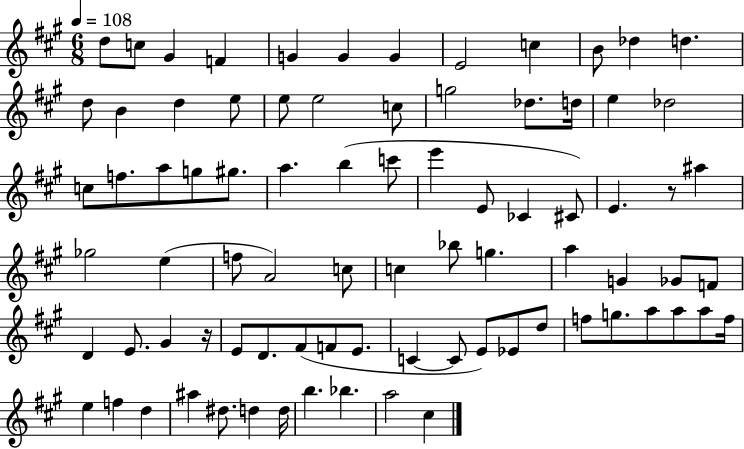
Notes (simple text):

D5/e C5/e G#4/q F4/q G4/q G4/q G4/q E4/h C5/q B4/e Db5/q D5/q. D5/e B4/q D5/q E5/e E5/e E5/h C5/e G5/h Db5/e. D5/s E5/q Db5/h C5/e F5/e. A5/e G5/e G#5/e. A5/q. B5/q C6/e E6/q E4/e Cb4/q C#4/e E4/q. R/e A#5/q Gb5/h E5/q F5/e A4/h C5/e C5/q Bb5/e G5/q. A5/q G4/q Gb4/e F4/e D4/q E4/e. G#4/q R/s E4/e D4/e. F#4/e F4/e E4/e. C4/q C4/e E4/e Eb4/e D5/e F5/e G5/e. A5/e A5/e A5/e F5/s E5/q F5/q D5/q A#5/q D#5/e. D5/q D5/s B5/q. Bb5/q. A5/h C#5/q